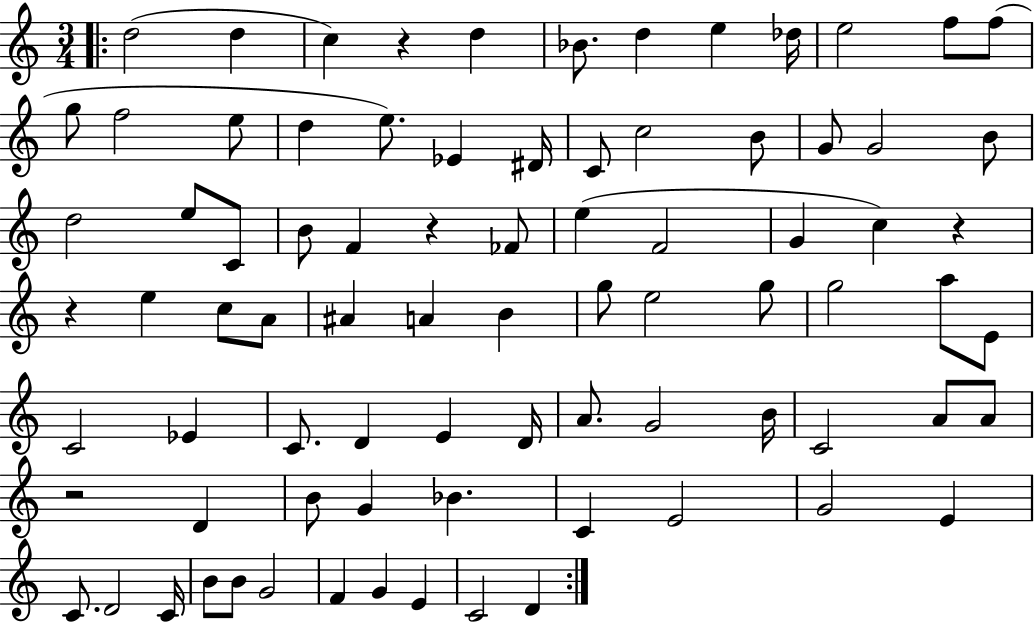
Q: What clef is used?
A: treble